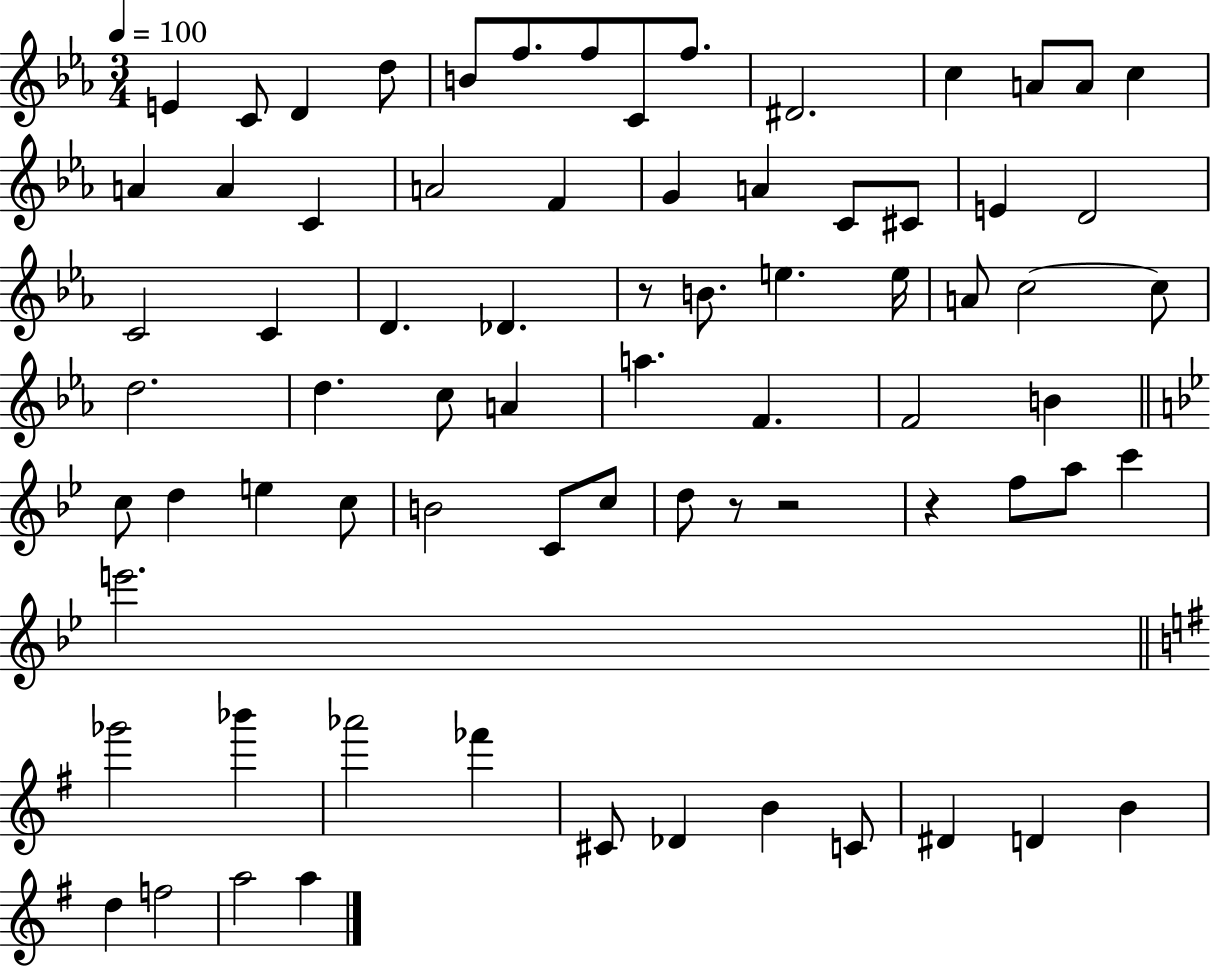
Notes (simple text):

E4/q C4/e D4/q D5/e B4/e F5/e. F5/e C4/e F5/e. D#4/h. C5/q A4/e A4/e C5/q A4/q A4/q C4/q A4/h F4/q G4/q A4/q C4/e C#4/e E4/q D4/h C4/h C4/q D4/q. Db4/q. R/e B4/e. E5/q. E5/s A4/e C5/h C5/e D5/h. D5/q. C5/e A4/q A5/q. F4/q. F4/h B4/q C5/e D5/q E5/q C5/e B4/h C4/e C5/e D5/e R/e R/h R/q F5/e A5/e C6/q E6/h. Gb6/h Bb6/q Ab6/h Fb6/q C#4/e Db4/q B4/q C4/e D#4/q D4/q B4/q D5/q F5/h A5/h A5/q